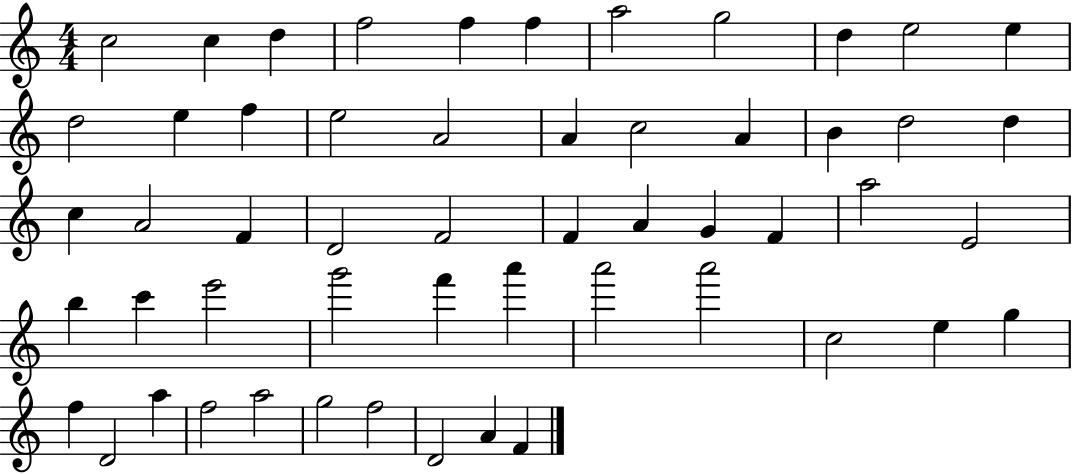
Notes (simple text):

C5/h C5/q D5/q F5/h F5/q F5/q A5/h G5/h D5/q E5/h E5/q D5/h E5/q F5/q E5/h A4/h A4/q C5/h A4/q B4/q D5/h D5/q C5/q A4/h F4/q D4/h F4/h F4/q A4/q G4/q F4/q A5/h E4/h B5/q C6/q E6/h G6/h F6/q A6/q A6/h A6/h C5/h E5/q G5/q F5/q D4/h A5/q F5/h A5/h G5/h F5/h D4/h A4/q F4/q